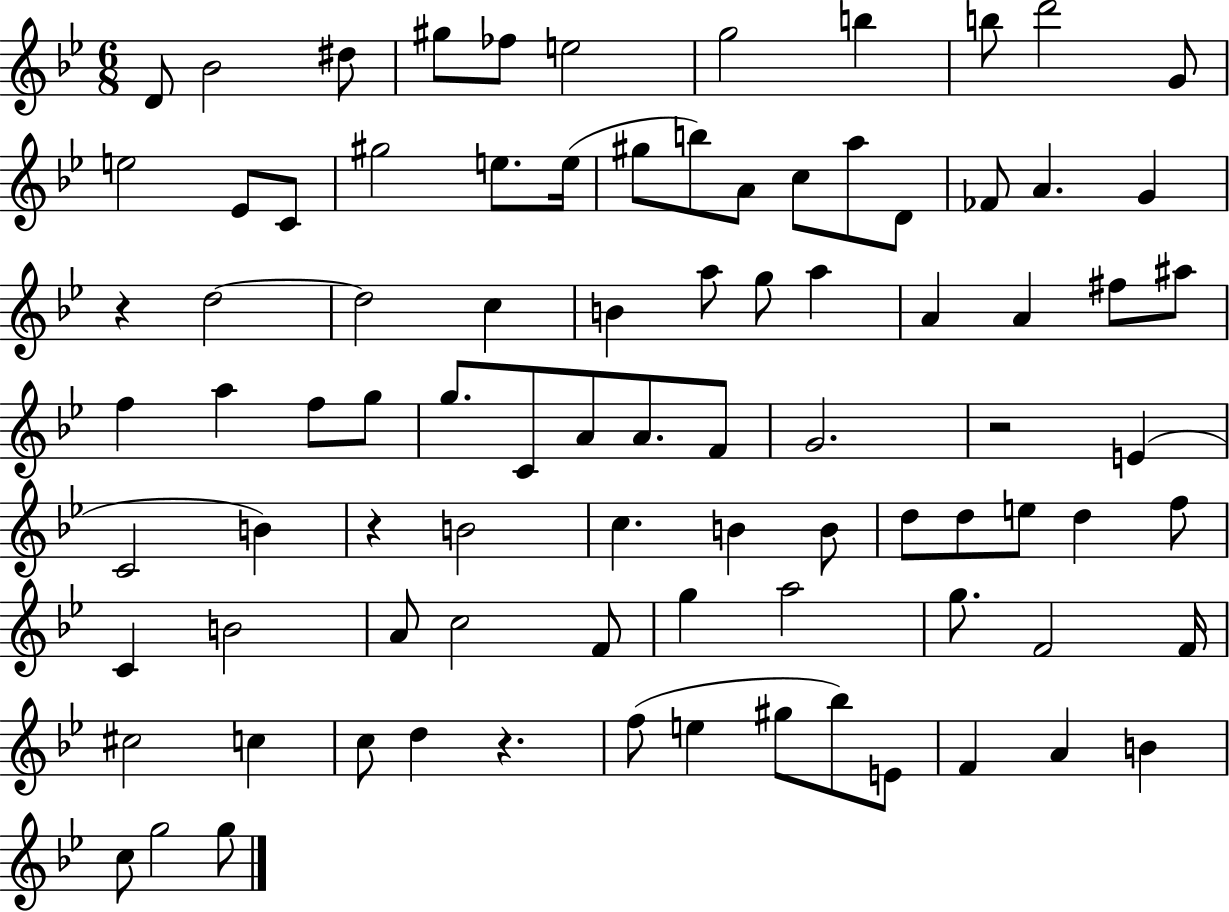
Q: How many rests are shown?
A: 4